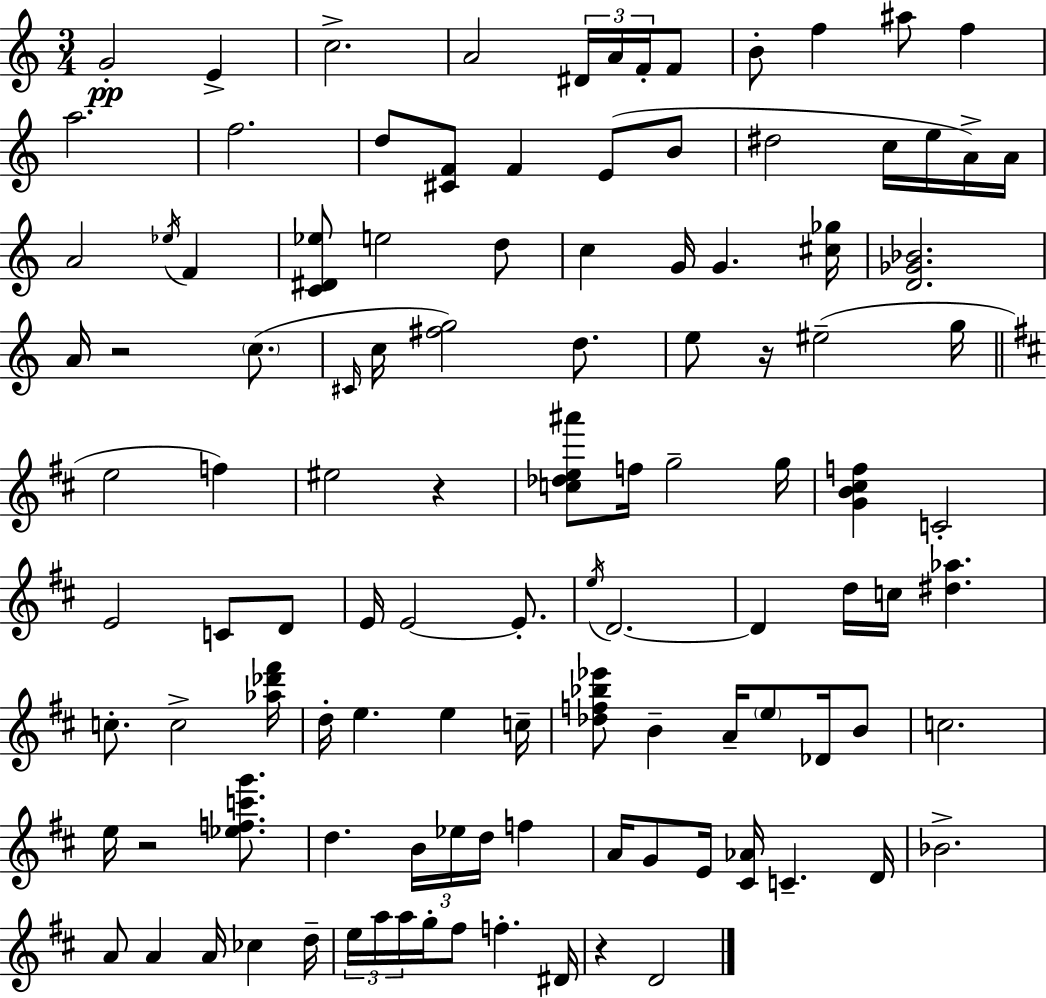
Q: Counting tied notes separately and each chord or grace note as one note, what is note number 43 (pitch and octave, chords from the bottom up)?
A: E#5